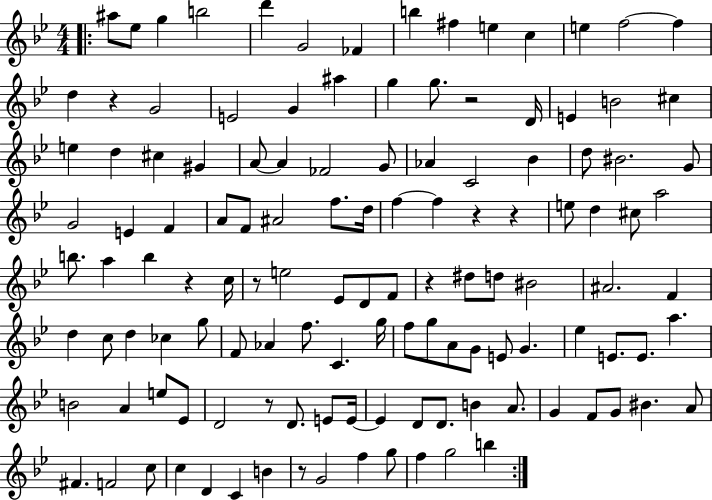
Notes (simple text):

A#5/e Eb5/e G5/q B5/h D6/q G4/h Fb4/q B5/q F#5/q E5/q C5/q E5/q F5/h F5/q D5/q R/q G4/h E4/h G4/q A#5/q G5/q G5/e. R/h D4/s E4/q B4/h C#5/q E5/q D5/q C#5/q G#4/q A4/e A4/q Fb4/h G4/e Ab4/q C4/h Bb4/q D5/e B#4/h. G4/e G4/h E4/q F4/q A4/e F4/e A#4/h F5/e. D5/s F5/q F5/q R/q R/q E5/e D5/q C#5/e A5/h B5/e. A5/q B5/q R/q C5/s R/e E5/h Eb4/e D4/e F4/e R/q D#5/e D5/e B#4/h A#4/h. F4/q D5/q C5/e D5/q Cb5/q G5/e F4/e Ab4/q F5/e. C4/q. G5/s F5/e G5/e A4/e G4/e E4/e G4/q. Eb5/q E4/e. E4/e. A5/q. B4/h A4/q E5/e Eb4/e D4/h R/e D4/e. E4/e E4/s E4/q D4/e D4/e. B4/q A4/e. G4/q F4/e G4/e B#4/q. A4/e F#4/q. F4/h C5/e C5/q D4/q C4/q B4/q R/e G4/h F5/q G5/e F5/q G5/h B5/q